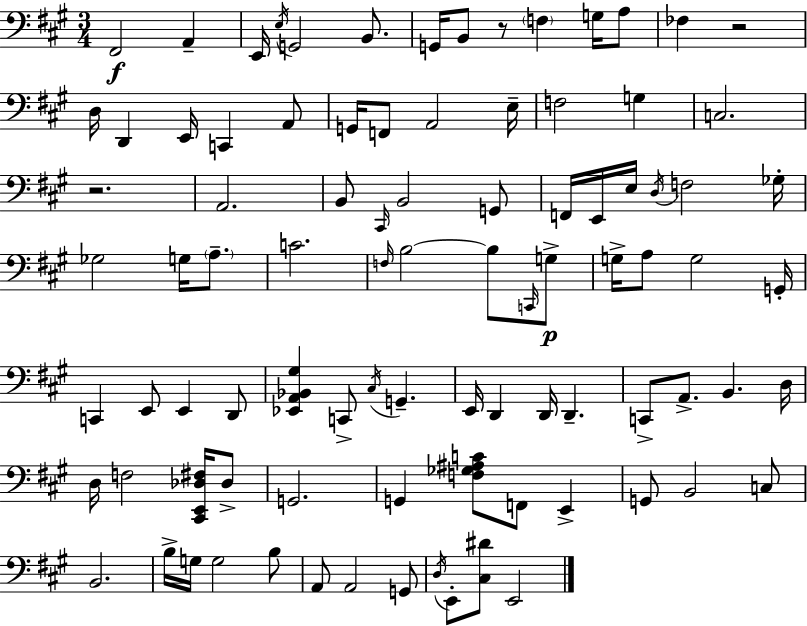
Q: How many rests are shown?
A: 3